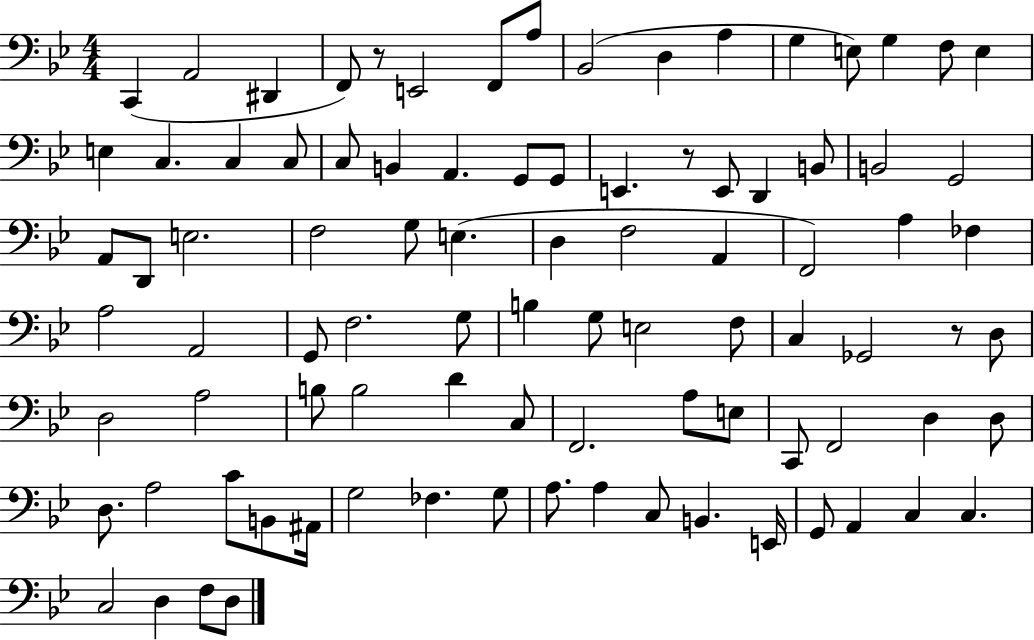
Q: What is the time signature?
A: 4/4